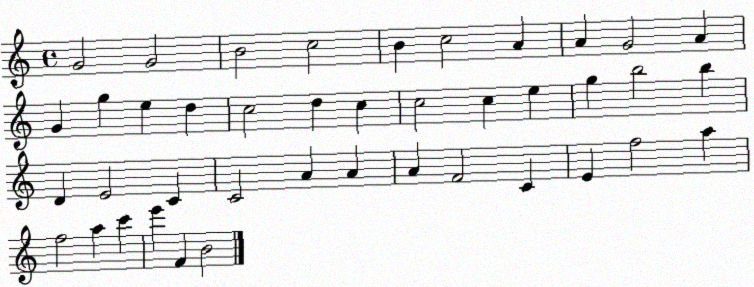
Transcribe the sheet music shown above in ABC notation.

X:1
T:
M:C
L:1/8
K:C
G4 G4 | B4 c4 | B2 c4 A2 | A2 G4 A2 |
G2 g2 e2 d2 | c4 d2 c2 | c4 c2 e2 | g2 b4 b2 |
D2 E4 C2 | C4 A2 A2 | A2 F4 C2 | E2 f4 a2 |
f4 a2 c'2 | e'2 F2 B4 |]